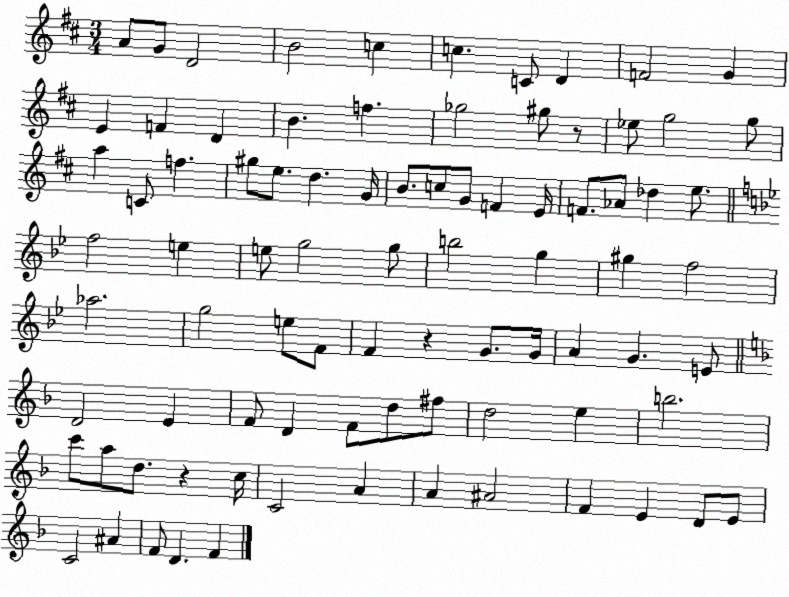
X:1
T:
M:3/4
L:1/8
K:D
A G D4 | B4 =c2 | =c3 =C D2 | =F4 G2 |
E2 =F2 D2 | B3 =f3 | _g4 ^g z | _e g4 g |
a2 =C =f3 | ^g e3/2 d3 =G/2 | B3/2 =c G =F2 E/2 | =F3/2 _A _d2 e3/2 ||
K:Gm
f4 =e2 | =e g4 g | =b4 g2 | ^g2 f4 |
_a6 | g4 =e F | F2 z2 G3/2 G/2 | A2 G3 =E ||
K:F
D4 E2 | F D2 F d ^f | d4 e2 | =b6 |
c' a d3/2 z2 c/2 | C4 A2 | A2 ^A4 | F2 E2 D E |
C4 ^A2 | F D3 F2 |]